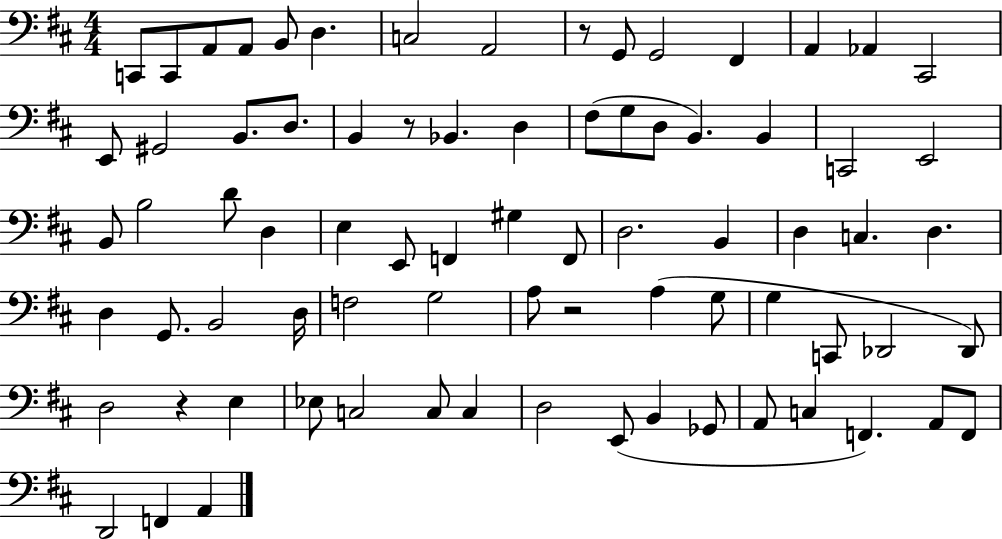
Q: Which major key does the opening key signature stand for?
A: D major